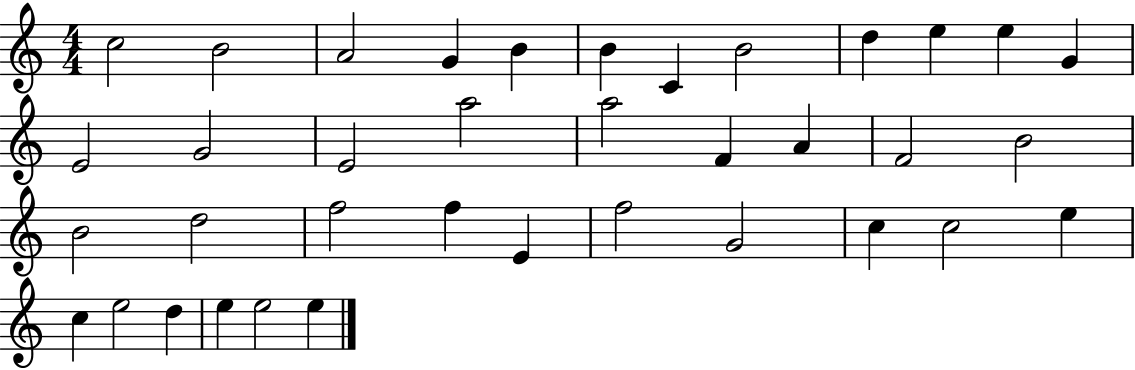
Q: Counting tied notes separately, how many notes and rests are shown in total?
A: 37